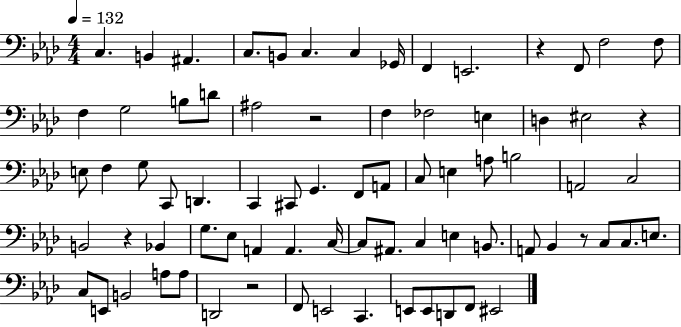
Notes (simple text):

C3/q. B2/q A#2/q. C3/e. B2/e C3/q. C3/q Gb2/s F2/q E2/h. R/q F2/e F3/h F3/e F3/q G3/h B3/e D4/e A#3/h R/h F3/q Fb3/h E3/q D3/q E#3/h R/q E3/e F3/q G3/e C2/e D2/q. C2/q C#2/e G2/q. F2/e A2/e C3/e E3/q A3/e B3/h A2/h C3/h B2/h R/q Bb2/q G3/e. Eb3/e A2/q A2/q. C3/s C3/e A#2/e. C3/q E3/q B2/e. A2/e Bb2/q R/e C3/e C3/e. E3/e. C3/e E2/e B2/h A3/e A3/e D2/h R/h F2/e E2/h C2/q. E2/e E2/e D2/e F2/e E#2/h